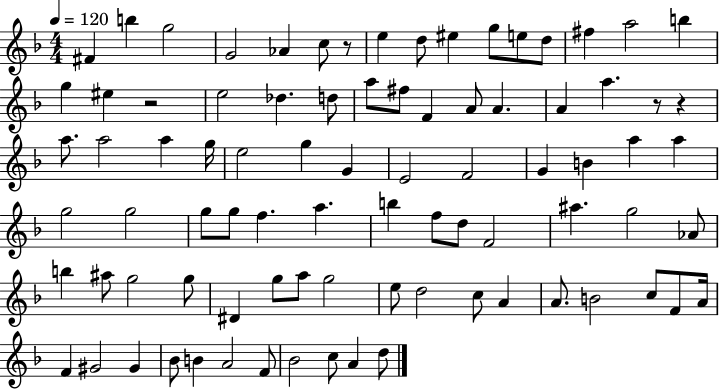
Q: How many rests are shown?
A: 4